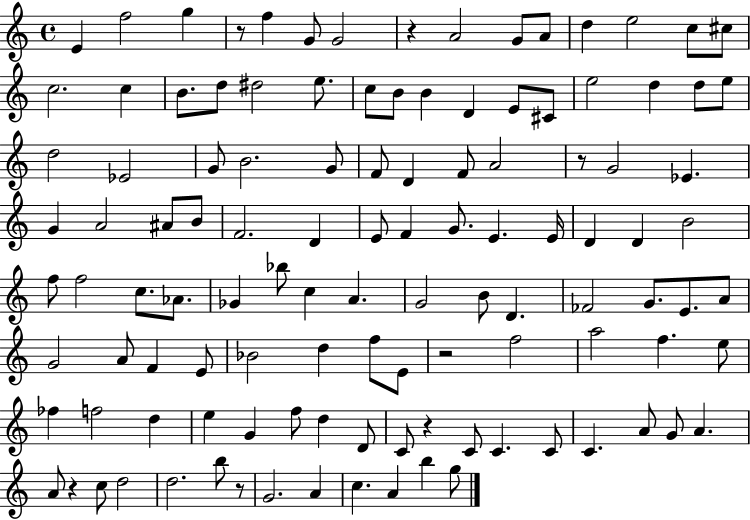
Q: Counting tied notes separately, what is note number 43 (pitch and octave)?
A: A#4